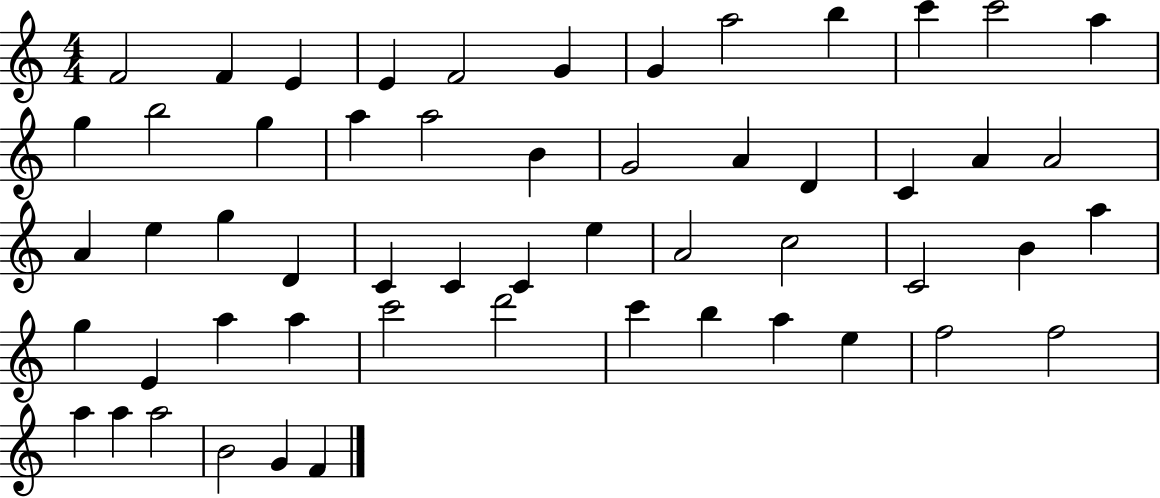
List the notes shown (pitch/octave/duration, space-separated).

F4/h F4/q E4/q E4/q F4/h G4/q G4/q A5/h B5/q C6/q C6/h A5/q G5/q B5/h G5/q A5/q A5/h B4/q G4/h A4/q D4/q C4/q A4/q A4/h A4/q E5/q G5/q D4/q C4/q C4/q C4/q E5/q A4/h C5/h C4/h B4/q A5/q G5/q E4/q A5/q A5/q C6/h D6/h C6/q B5/q A5/q E5/q F5/h F5/h A5/q A5/q A5/h B4/h G4/q F4/q